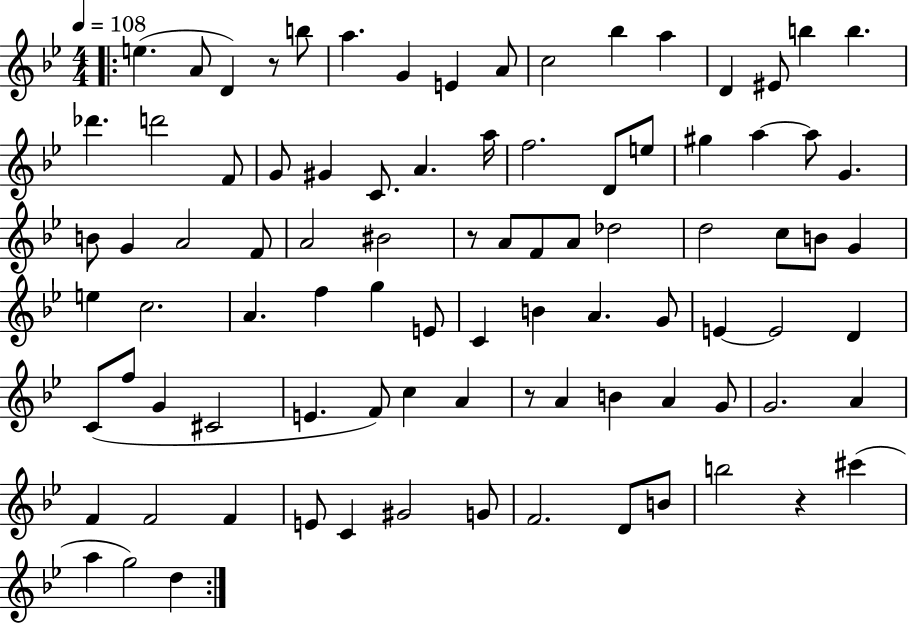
{
  \clef treble
  \numericTimeSignature
  \time 4/4
  \key bes \major
  \tempo 4 = 108
  \repeat volta 2 { \bar ".|:" e''4.( a'8 d'4) r8 b''8 | a''4. g'4 e'4 a'8 | c''2 bes''4 a''4 | d'4 eis'8 b''4 b''4. | \break des'''4. d'''2 f'8 | g'8 gis'4 c'8. a'4. a''16 | f''2. d'8 e''8 | gis''4 a''4~ a''8 g'4. | \break b'8 g'4 a'2 f'8 | a'2 bis'2 | r8 a'8 f'8 a'8 des''2 | d''2 c''8 b'8 g'4 | \break e''4 c''2. | a'4. f''4 g''4 e'8 | c'4 b'4 a'4. g'8 | e'4~ e'2 d'4 | \break c'8( f''8 g'4 cis'2 | e'4. f'8) c''4 a'4 | r8 a'4 b'4 a'4 g'8 | g'2. a'4 | \break f'4 f'2 f'4 | e'8 c'4 gis'2 g'8 | f'2. d'8 b'8 | b''2 r4 cis'''4( | \break a''4 g''2) d''4 | }
}